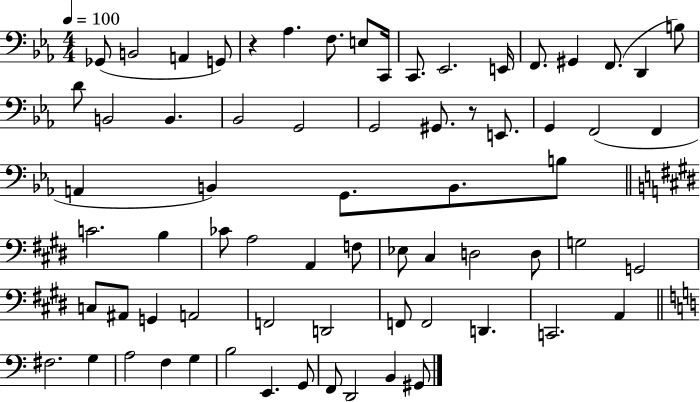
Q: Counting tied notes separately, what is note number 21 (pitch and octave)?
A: G2